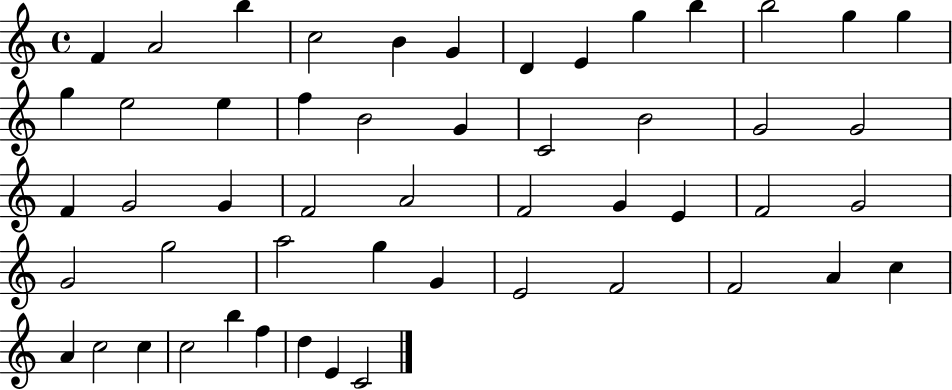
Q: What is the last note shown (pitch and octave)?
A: C4